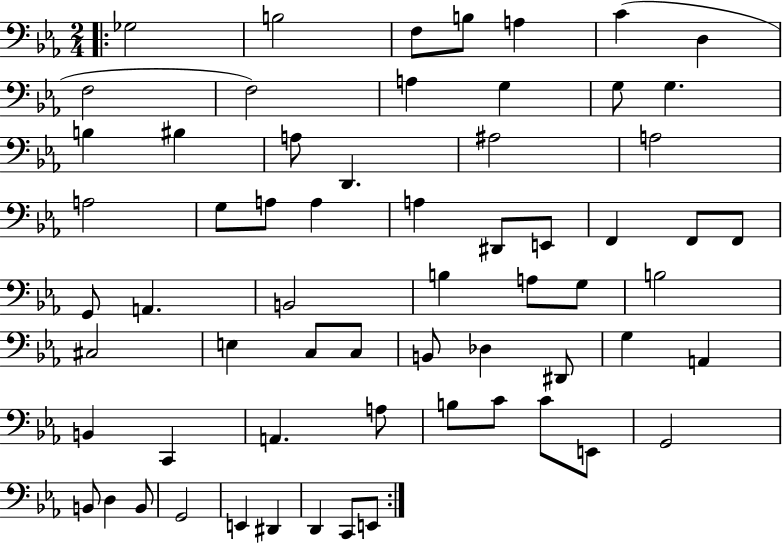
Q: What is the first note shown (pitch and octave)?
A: Gb3